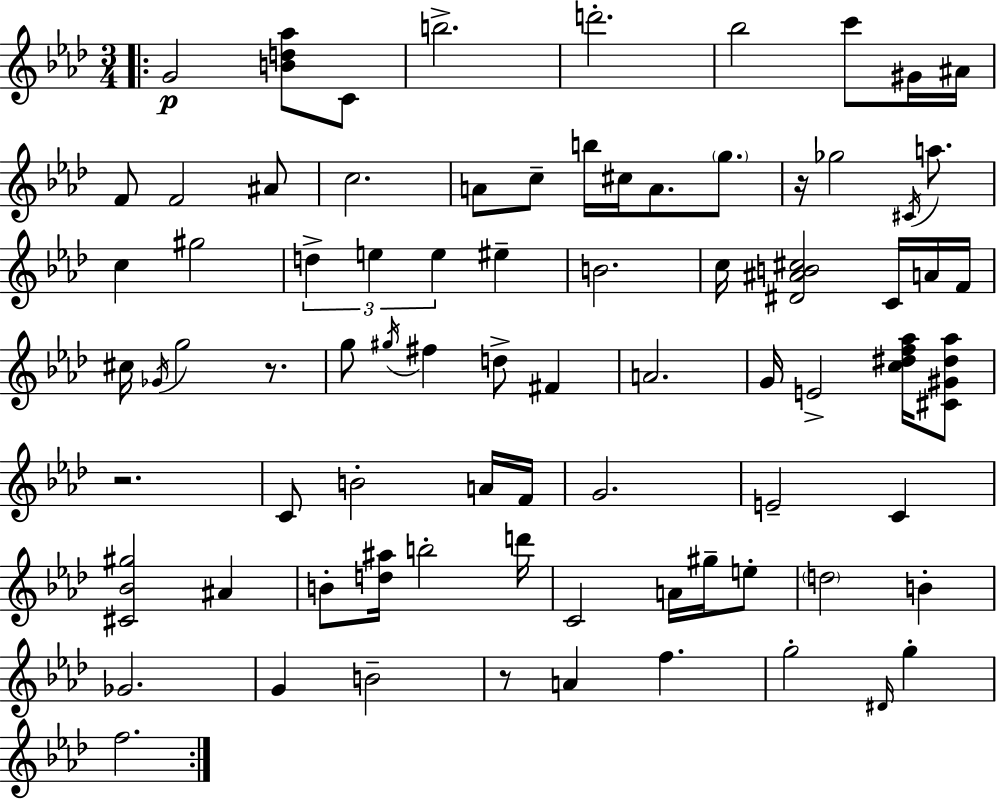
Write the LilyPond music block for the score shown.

{
  \clef treble
  \numericTimeSignature
  \time 3/4
  \key aes \major
  \repeat volta 2 { \bar ".|:" g'2\p <b' d'' aes''>8 c'8 | b''2.-> | d'''2.-. | bes''2 c'''8 gis'16 ais'16 | \break f'8 f'2 ais'8 | c''2. | a'8 c''8-- b''16 cis''16 a'8. \parenthesize g''8. | r16 ges''2 \acciaccatura { cis'16 } a''8. | \break c''4 gis''2 | \tuplet 3/2 { d''4-> e''4 e''4 } eis''4-- | b'2. | c''16 <dis' ais' b' cis''>2 c'16 a'16 f'16 | \break cis''16 \acciaccatura { ges'16 } g''2 r8. | g''8 \acciaccatura { gis''16 } fis''4 d''8-> fis'4 | a'2. | g'16 e'2-> <c'' dis'' f'' aes''>16 <cis' gis' dis'' aes''>8 | \break r2. | c'8 b'2-. a'16 f'16 | g'2. | e'2-- c'4 | \break <cis' bes' gis''>2 ais'4 | b'8-. <d'' ais''>16 b''2-. d'''16 | c'2 a'16 gis''16-- e''8-. | \parenthesize d''2 b'4-. | \break ges'2. | g'4 b'2-- | r8 a'4 f''4. | g''2-. \grace { dis'16 } g''4-. | \break f''2. | }
}